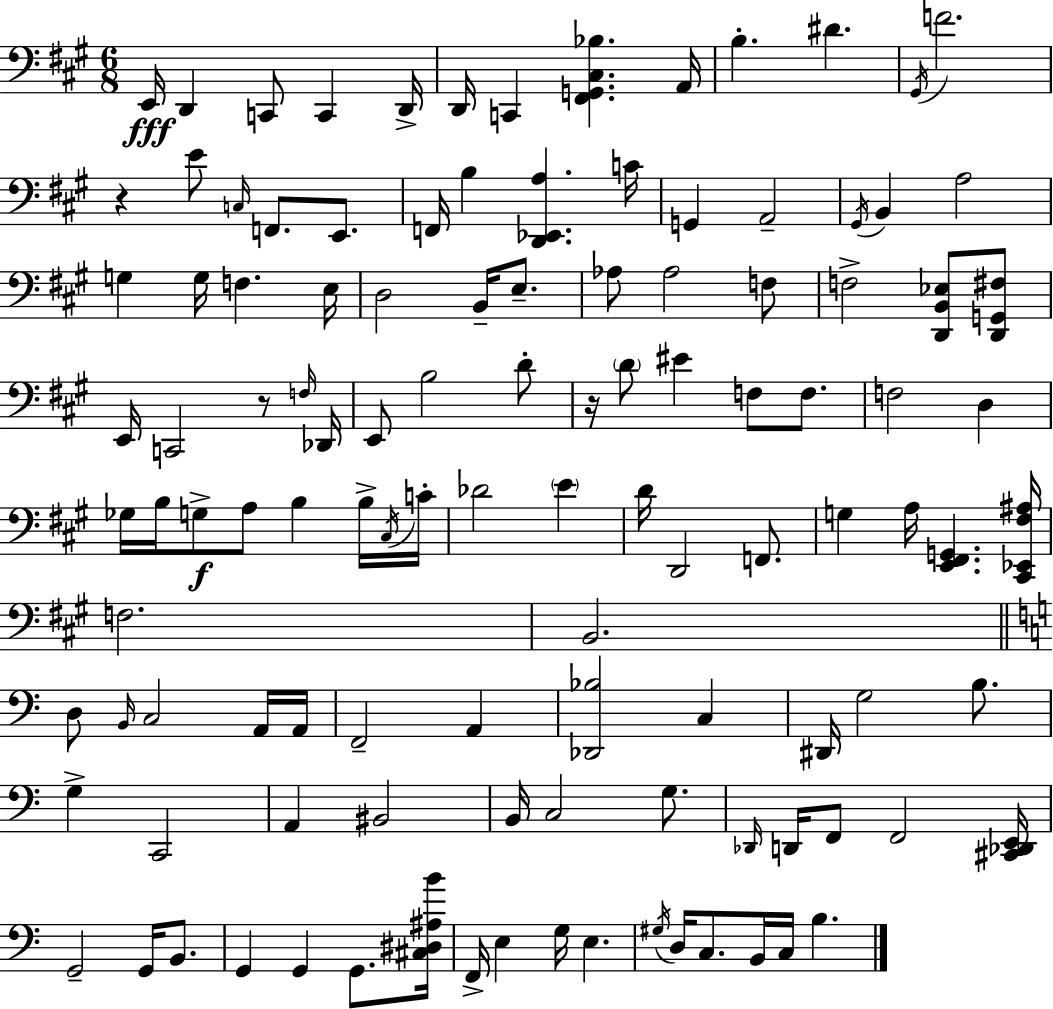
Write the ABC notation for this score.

X:1
T:
M:6/8
L:1/8
K:A clef=bass
!fff!E,,/2 D,,2 =C,, =C,,2 !accent!D,,/2 | D,,/2 =C,,2 [F,,=G,,^C,_B,]3 A,,/2 | .B,3 ^D3 | {/G,,/2} =F6 |
z2 E {=C,/2} =F,,3/2 E,,3/2 | =F,,/2 B,2 [D,,_E,,A,]3 =C/2 | =G,,2 !tenuto!A,,4 | {/G,,/2} B,,2 A,4 |
=G,2 =G,/2 =F,3 E,/2 | D,4 !tenuto!B,,/2 !tenuto!E,3/2 | _A, _A,4 =F, | !accent!=F,4 [D,,B,,_E,] [D,,=G,,^F,] |
E,,/2 =C,,4 z {=F,/2} _D,,/2 | E,, B,4 .D | z/2 D ^E2 =F, =F,3/2 | =F,4 D,2 |
_G,/2 B,/2 !f!!accent!=G, A, B,2 !accent!B,/2 {/C,/2} .=C/2 | _D4 E2 | D/2 D,,4 =F,,3/2 | =G,2 A,/2 [E,,F,,=G,,]3 [C,,_E,,F,^A,]/2 |
=F,6 | B,,6 ||
K:Am clef=bass
D, {B,,/2} C,4 A,,/2 A,,/2 | !tenuto!F,,4 A,,2 | [_D,,_B,]4 C,2 | ^D,,/2 G,4 B,3/2 |
!accent!G,2 C,,4 | A,,2 ^B,,4 | B,,/2 C,4 G,3/2 | {_D,,/2} =D,,/2 F,, F,,4 [^C,,_D,,E,,]/2 |
!tenuto!G,,4 G,,/2 B,,3/2 | G,,2 G,,2 G,,3/2 [^C,^D,^A,B]/2 | !accent!F,,/2 E,2 G,/2 E,3 | {/^G,/2} D,/2 C,3/2 B,,/2 C,/2 B,3 |]